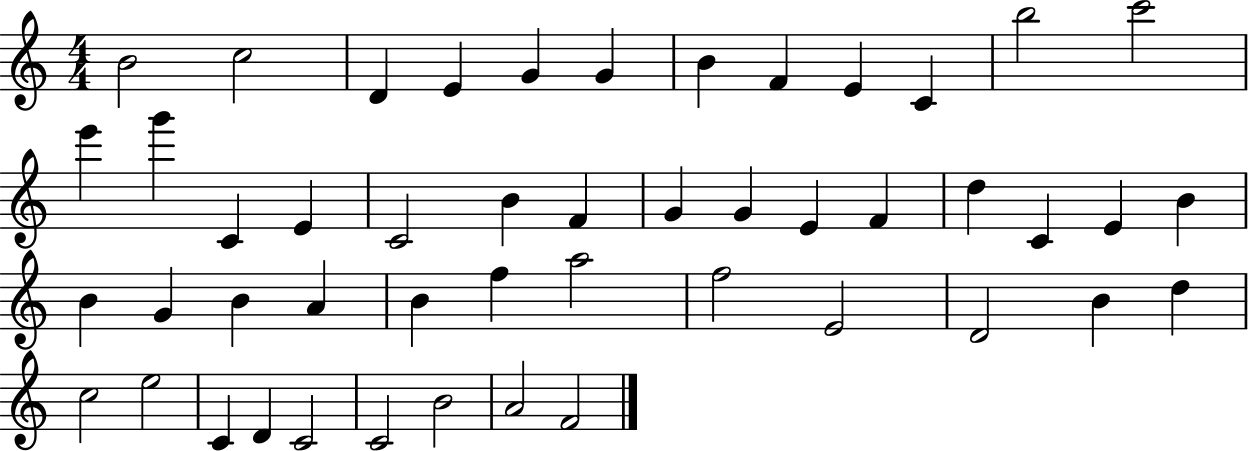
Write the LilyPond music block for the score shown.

{
  \clef treble
  \numericTimeSignature
  \time 4/4
  \key c \major
  b'2 c''2 | d'4 e'4 g'4 g'4 | b'4 f'4 e'4 c'4 | b''2 c'''2 | \break e'''4 g'''4 c'4 e'4 | c'2 b'4 f'4 | g'4 g'4 e'4 f'4 | d''4 c'4 e'4 b'4 | \break b'4 g'4 b'4 a'4 | b'4 f''4 a''2 | f''2 e'2 | d'2 b'4 d''4 | \break c''2 e''2 | c'4 d'4 c'2 | c'2 b'2 | a'2 f'2 | \break \bar "|."
}